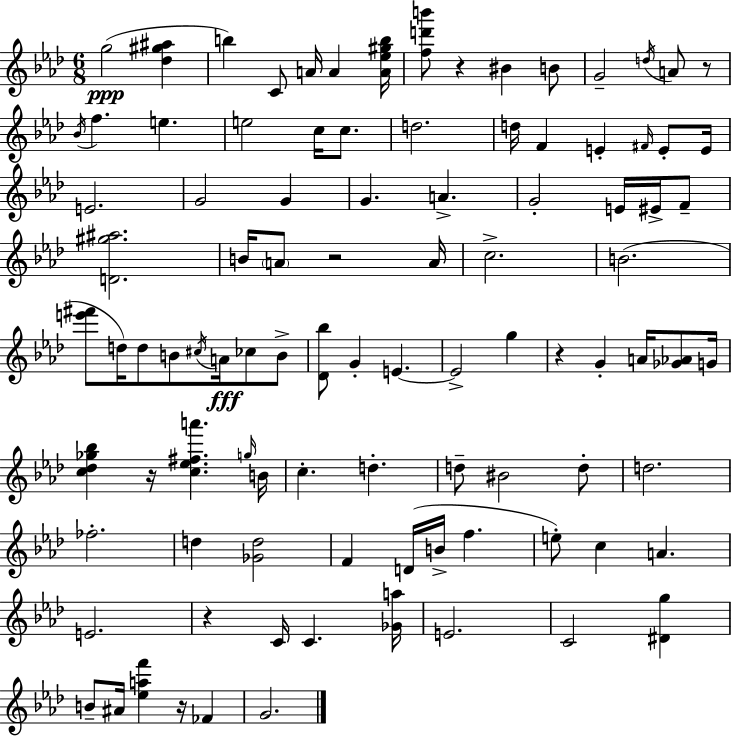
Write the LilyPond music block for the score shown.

{
  \clef treble
  \numericTimeSignature
  \time 6/8
  \key aes \major
  g''2(\ppp <des'' gis'' ais''>4 | b''4) c'8 a'16 a'4 <a' ees'' gis'' b''>16 | <f'' d''' b'''>8 r4 bis'4 b'8 | g'2-- \acciaccatura { d''16 } a'8 r8 | \break \acciaccatura { bes'16 } f''4. e''4. | e''2 c''16 c''8. | d''2. | d''16 f'4 e'4-. \grace { fis'16 } e'8-. e'16 | \break e'2. | g'2 g'4 | g'4. a'4.-> | g'2-. e'16 eis'16-> f'8-- | \break <d' gis'' ais''>2. | b'16 \parenthesize a'8 r2 a'16 | c''2.-> | b'2.( | \break <e''' fis'''>8 d''16) d''8 b'8 \acciaccatura { cis''16 }\fff a'16 ces''8 b'8-> | <des' bes''>8 g'4-. e'4.~ | e'2-> g''4 | r4 g'4-. a'16 <ges' aes'>8 g'16 | \break <c'' des'' ges'' bes''>4 r16 <c'' ees'' fis'' a'''>4. \grace { g''16 } b'16 | c''4.-. d''4.-. | d''8-- bis'2 d''8-. | d''2. | \break fes''2.-. | d''4 <ges' d''>2 | f'4 d'16( b'16-> f''4. | e''8-.) c''4 a'4. | \break e'2. | r4 c'16 c'4. <ges' a''>16 | e'2. | c'2 <dis' g''>4 | \break b'8-- ais'16 <ees'' a'' f'''>4 r16 fes'4 | g'2. | \bar "|."
}